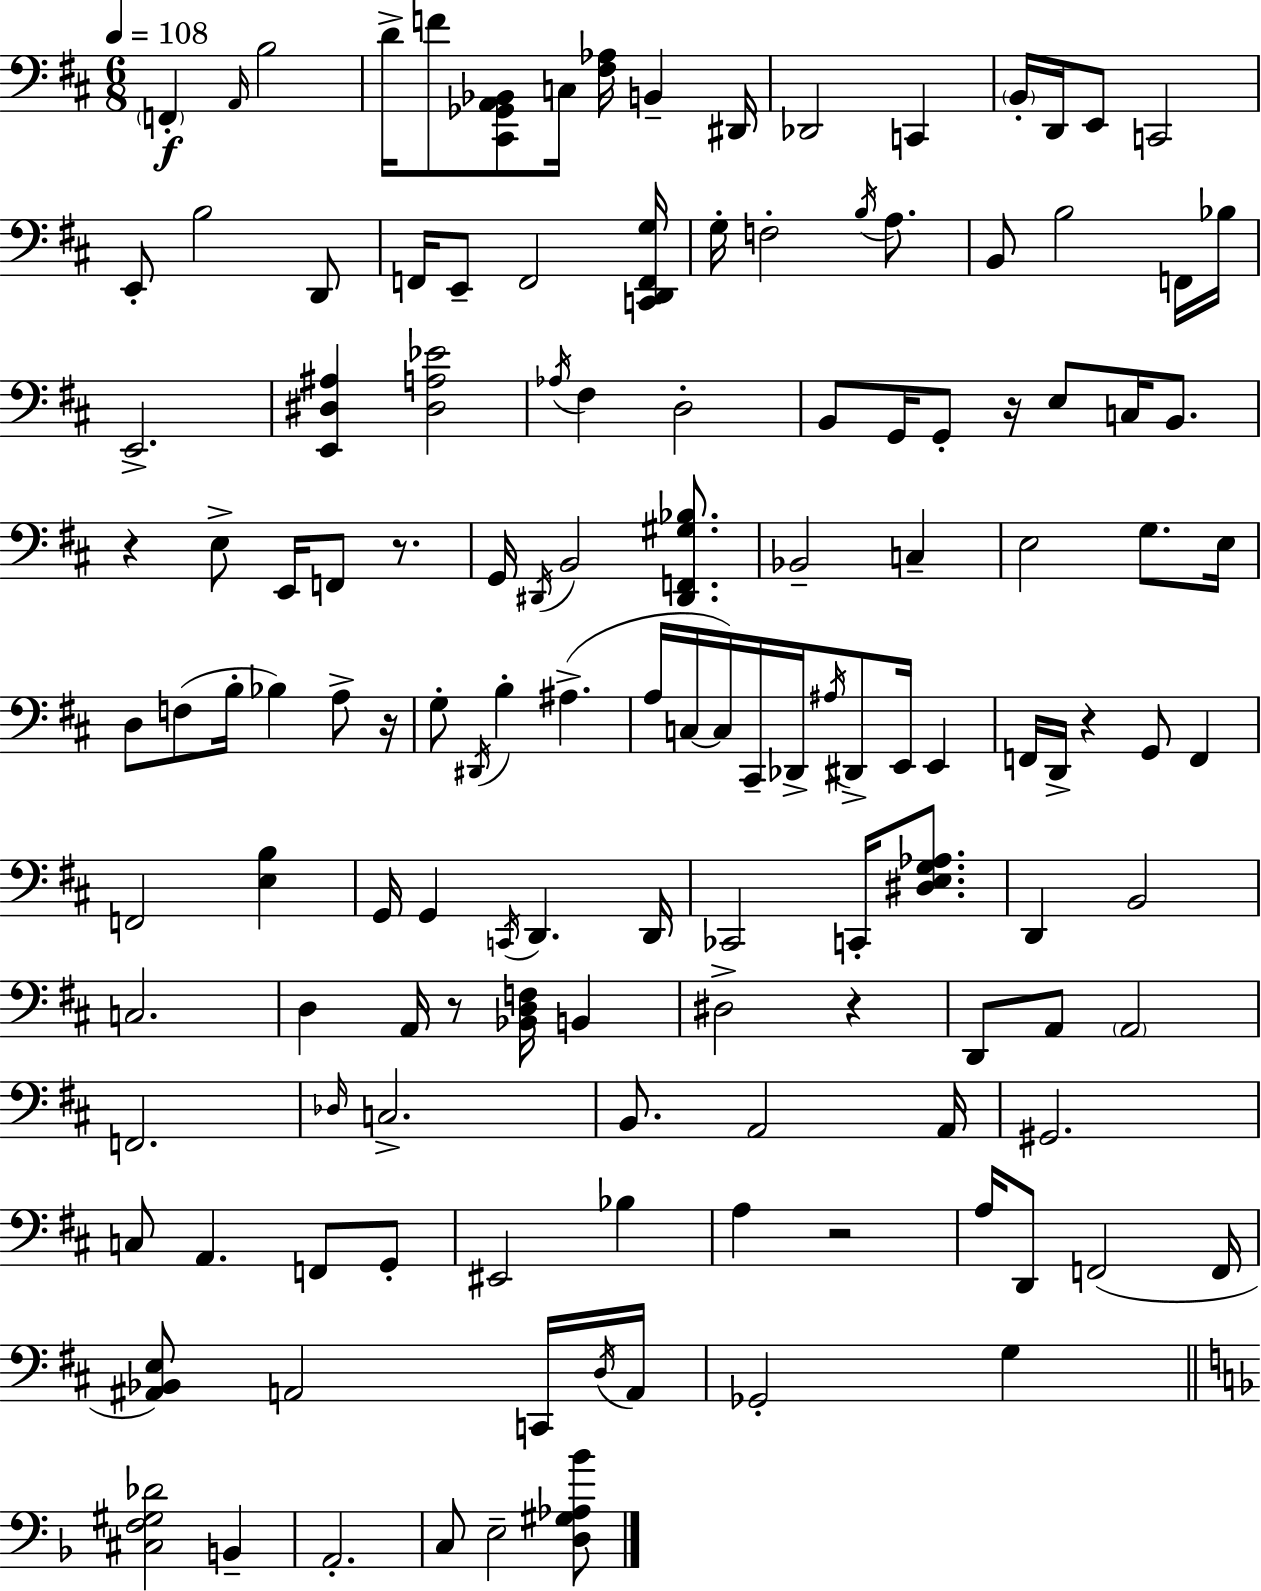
F2/q {A2/s} B3/h D4/s F4/e [C#2,Gb2,A2,Bb2]/e C3/s [F#3,Ab3]/s B2/q D#2/s Db2/h C2/q B2/s D2/s E2/e C2/h E2/e B3/h D2/e F2/s E2/e F2/h [C2,D2,F2,G3]/s G3/s F3/h {B3/s} A3/e. B2/e B3/h F2/s Bb3/s E2/h. [E2,D#3,A#3]/q [D#3,A3,Eb4]/h {Ab3/s} F#3/q D3/h B2/e G2/s G2/e R/s E3/e C3/s B2/e. R/q E3/e E2/s F2/e R/e. G2/s {D#2/s} B2/h [D#2,F2,G#3,Bb3]/e. Bb2/h C3/q E3/h G3/e. E3/s D3/e F3/e B3/s Bb3/q A3/e R/s G3/e {D#2/s} B3/q A#3/q. A3/s C3/s C3/s C#2/s Db2/s {A#3/s} D#2/e E2/s E2/q F2/s D2/s R/q G2/e F2/q F2/h [E3,B3]/q G2/s G2/q {C2/s} D2/q. D2/s Cb2/h C2/s [D#3,E3,G3,Ab3]/e. D2/q B2/h C3/h. D3/q A2/s R/e [Bb2,D3,F3]/s B2/q D#3/h R/q D2/e A2/e A2/h F2/h. {Db3/s} C3/h. B2/e. A2/h A2/s G#2/h. C3/e A2/q. F2/e G2/e E#2/h Bb3/q A3/q R/h A3/s D2/e F2/h F2/s [A#2,Bb2,E3]/e A2/h C2/s {D3/s} A2/s Gb2/h G3/q [C#3,F3,G#3,Db4]/h B2/q A2/h. C3/e E3/h [D3,G#3,Ab3,Bb4]/e